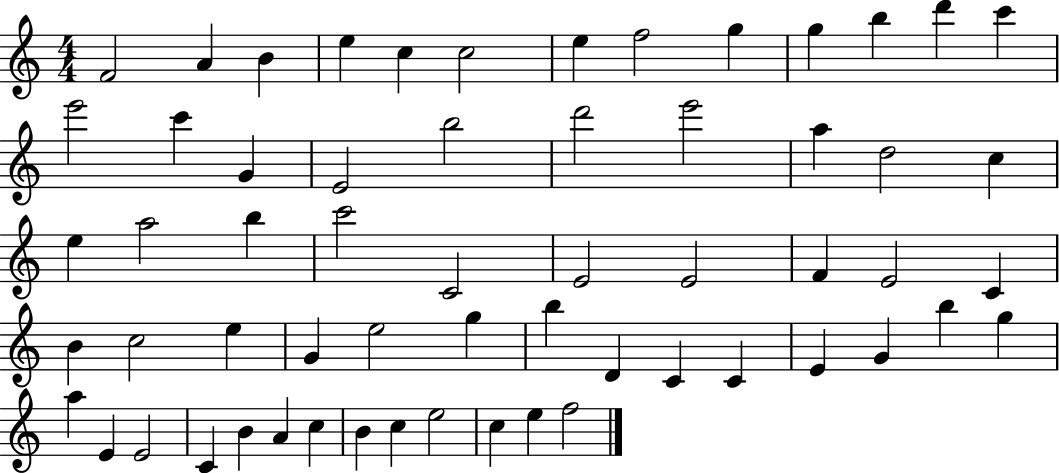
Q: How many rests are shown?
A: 0